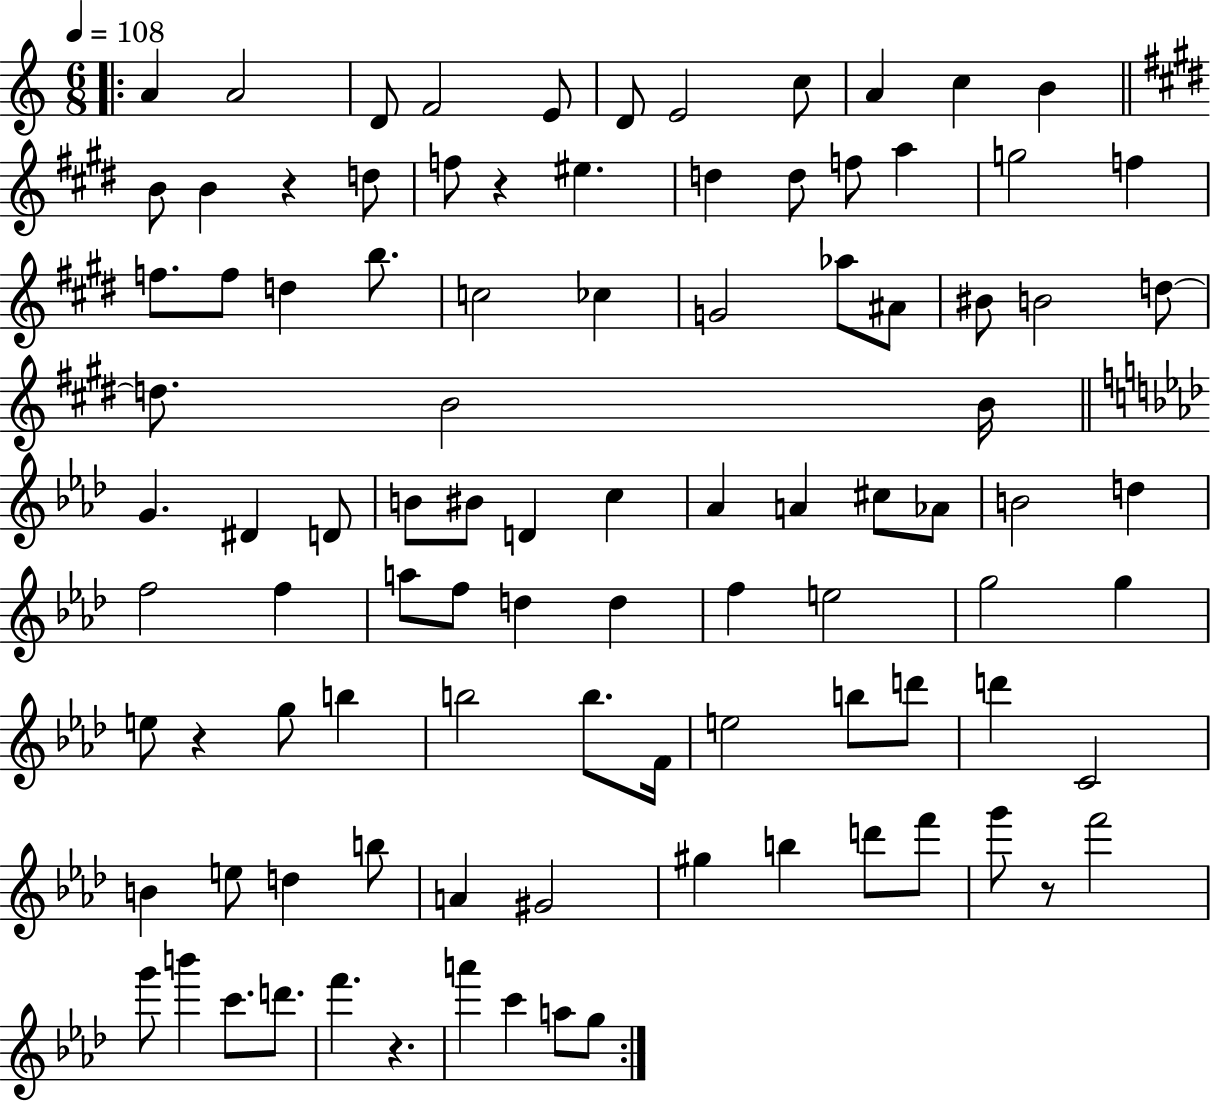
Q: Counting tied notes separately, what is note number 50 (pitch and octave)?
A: D5